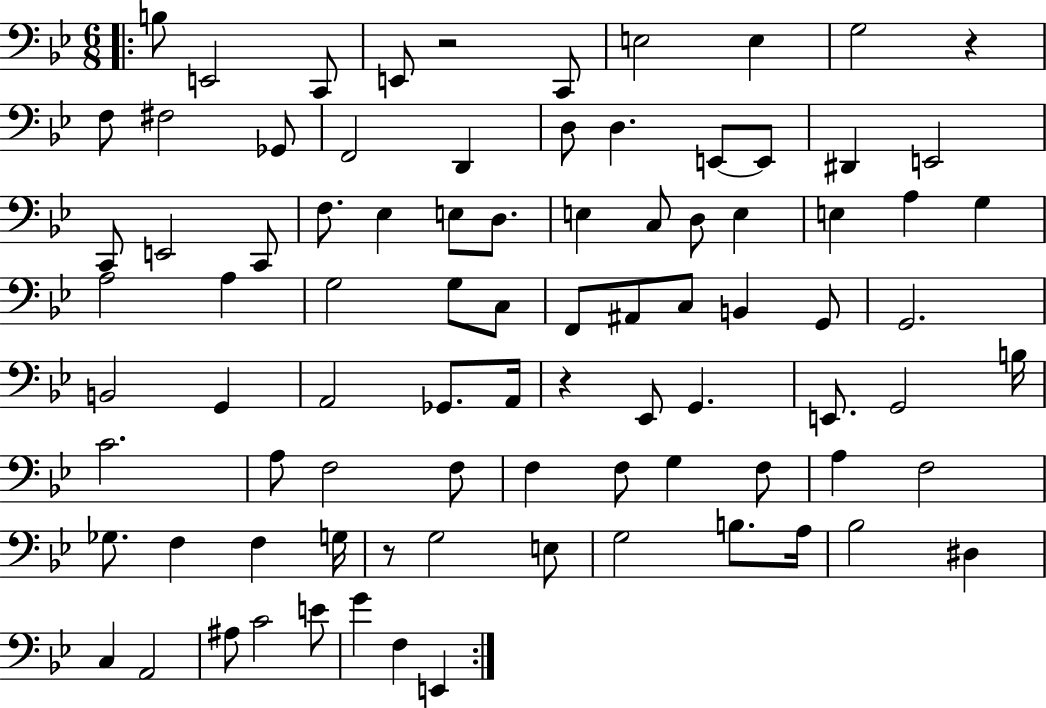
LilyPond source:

{
  \clef bass
  \numericTimeSignature
  \time 6/8
  \key bes \major
  \repeat volta 2 { \bar ".|:" b8 e,2 c,8 | e,8 r2 c,8 | e2 e4 | g2 r4 | \break f8 fis2 ges,8 | f,2 d,4 | d8 d4. e,8~ e,8 | dis,4 e,2 | \break c,8 e,2 c,8 | f8. ees4 e8 d8. | e4 c8 d8 e4 | e4 a4 g4 | \break a2 a4 | g2 g8 c8 | f,8 ais,8 c8 b,4 g,8 | g,2. | \break b,2 g,4 | a,2 ges,8. a,16 | r4 ees,8 g,4. | e,8. g,2 b16 | \break c'2. | a8 f2 f8 | f4 f8 g4 f8 | a4 f2 | \break ges8. f4 f4 g16 | r8 g2 e8 | g2 b8. a16 | bes2 dis4 | \break c4 a,2 | ais8 c'2 e'8 | g'4 f4 e,4 | }
}